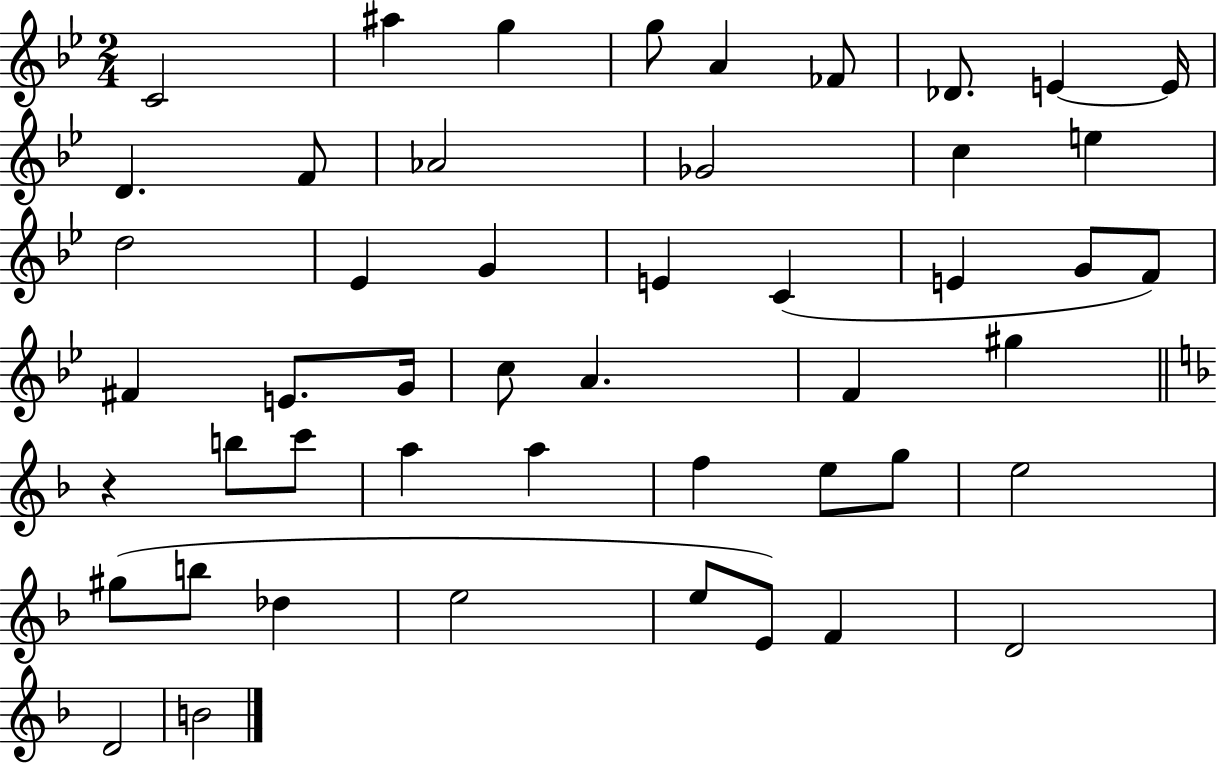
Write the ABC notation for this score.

X:1
T:
M:2/4
L:1/8
K:Bb
C4 | ^a2 g2 | g A2 _F | _D3/2 =E2- =E/2 |
D3 F | _A4 | _G4 | c2 =e2 |
d4 | E2 G2 | =E2 (C2 | =E2 G F) |
^F2 =E3/2 G/2 | c A3 | F2 ^g2 ||
K:Dm
z2 =b c' | a2 a2 | f2 e g | e4 |
(^g =b _d2 | e4 | e E) F2 | D4 |
D4 | =B4 |]